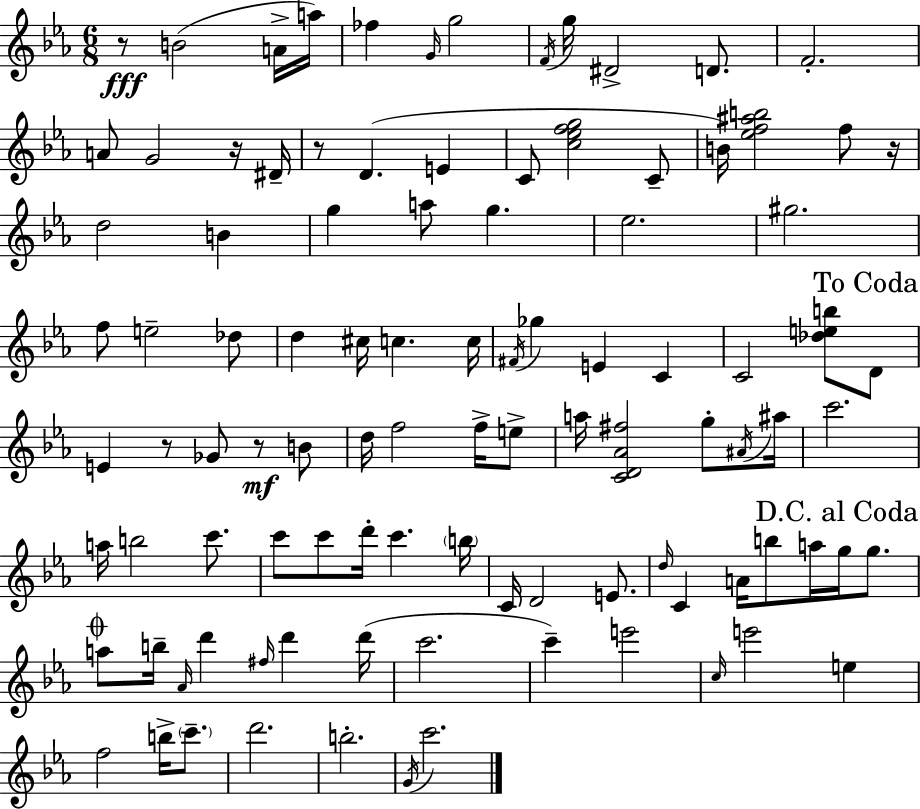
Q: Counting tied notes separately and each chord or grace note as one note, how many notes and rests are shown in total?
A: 100